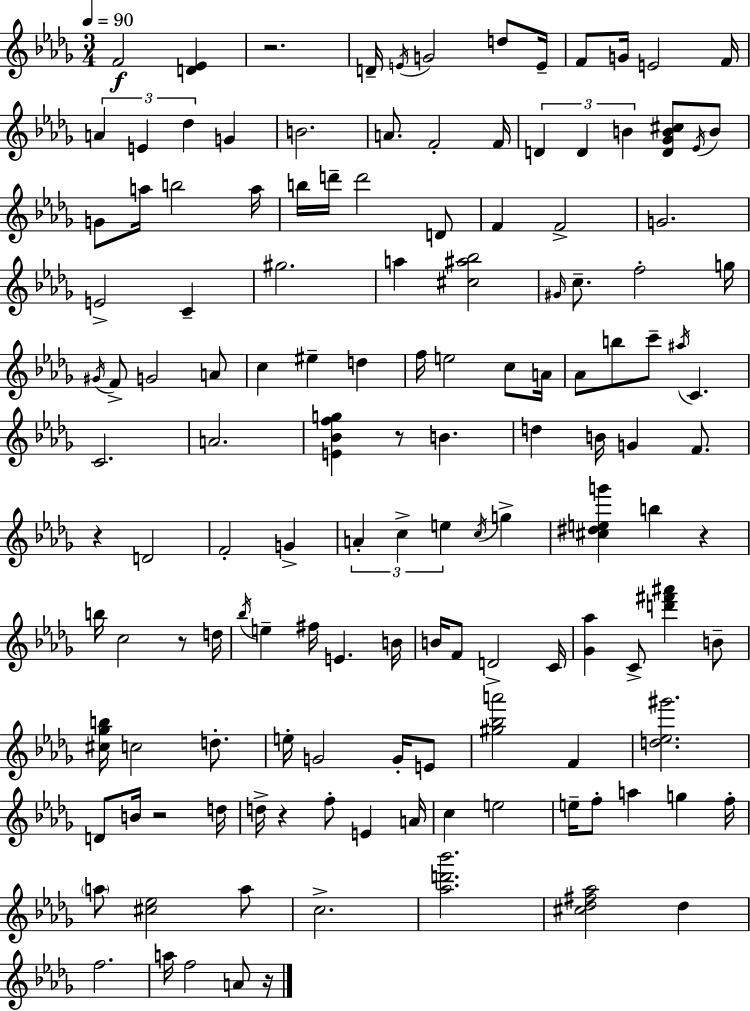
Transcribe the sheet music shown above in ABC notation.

X:1
T:
M:3/4
L:1/8
Q:1/4=90
K:Bbm
!f!F4 [=DE]2 | z6 | !tenuto!=D/2 {/=E/2} =G4 =d !tenuto!=E/2 | F =G/2 =E4 F/2 |
(3=A2 =E2 d2 =G2 | =B6 | =A3/2 .F4 F/2 | (3=D2 =D2 =B2 [=DG=B^c] {/E/2} =B |
=G =a/2 =b4 =a/2 | =b/2 !tenuto!=d'/2 =d'4 =D | F2 !accent!F4 | =G6 |
!accent!=E4 !tenuto!C2 | ^g6 | =a2 [^c^ab]4 | {^G/2} !tenuto!c3/2 .f4 =g/2 |
{/^G/2} !accent!F =G4 =A | c2 !tenuto!^e2 =d2 | f/2 =e4 c =A/2 | A =b !tenuto!c' {/^a/2} C3 |
C6 | =A6 | [=EBf=g]2 z =B3 | =d2 =B/2 =G2 F3/2 |
z2 =D4 | .F4 !accent!=G2 | (3.=A2 !accent!c2 =e2 {/c/2} !accent!=g2 | [^c^d=e=g']2 =b2 z2 |
=b/2 c4 z =d/2 | {/b/2} !tenuto!=e2 ^f/2 =E3 =B/2 | =B/2 F !accent!=D4 C/2 | [Ga]2 !accent!C [=d'^f'^a']2 !tenuto!=B |
[^cg=b]/2 =c4 .=d3/2 | .=e/2 =G4 .=G/2 =E | [^gb=a']4 F2 | [=de^g']6 |
=D =B/2 z4 =d/2 | !accent!=d/2 z2 .f =E2 =A/2 | c2 =e4 | !tenuto!=e/2 .f =a2 =g2 .f/2 |
=a [^ce]4 =a | !accent!c6 | [a=d'b']6 | [^cd^fa]4 d2 |
f6 | =a/2 f4 =A z/2 |]